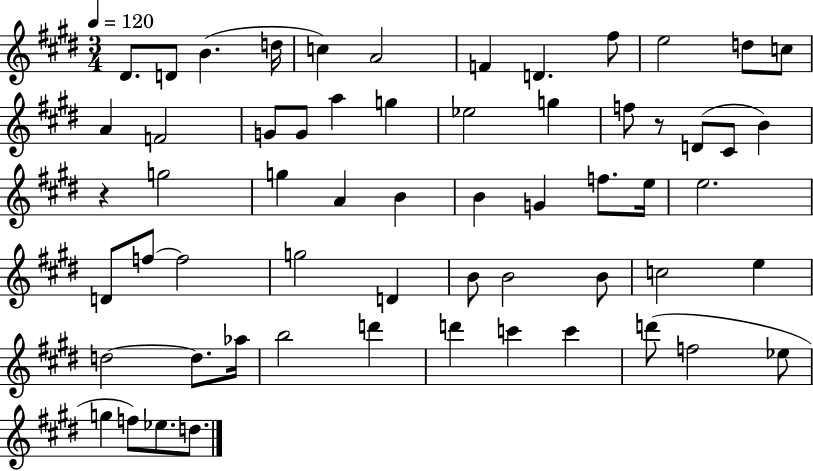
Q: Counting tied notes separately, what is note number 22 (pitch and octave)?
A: D4